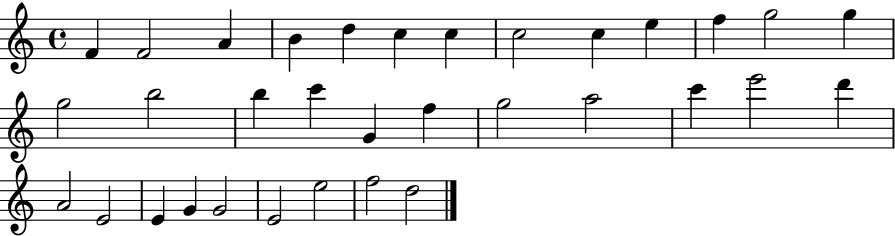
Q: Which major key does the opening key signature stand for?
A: C major